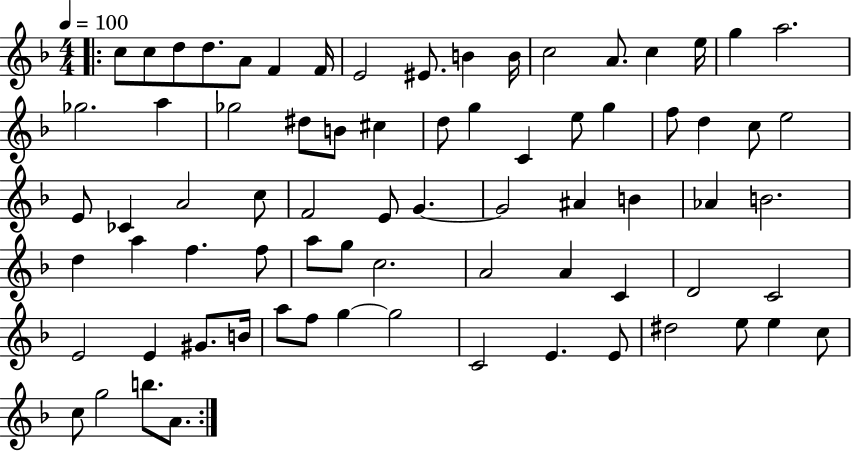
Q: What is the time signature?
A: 4/4